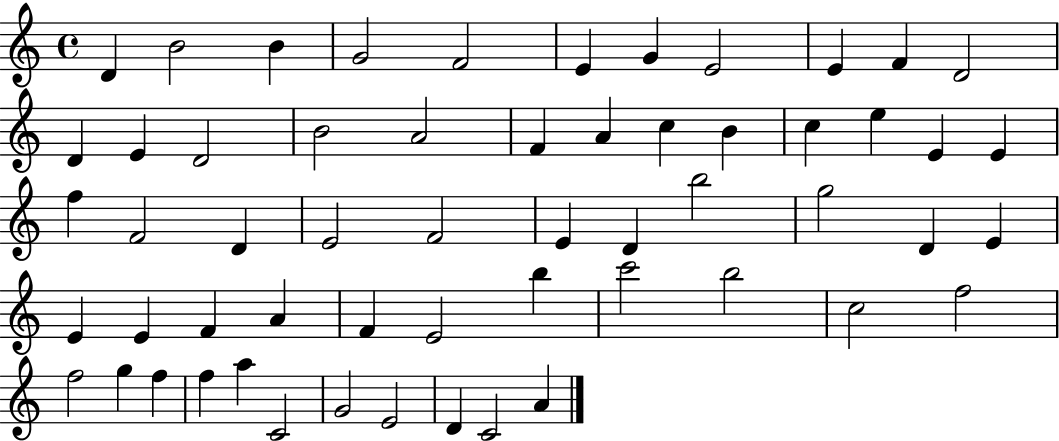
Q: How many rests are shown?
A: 0